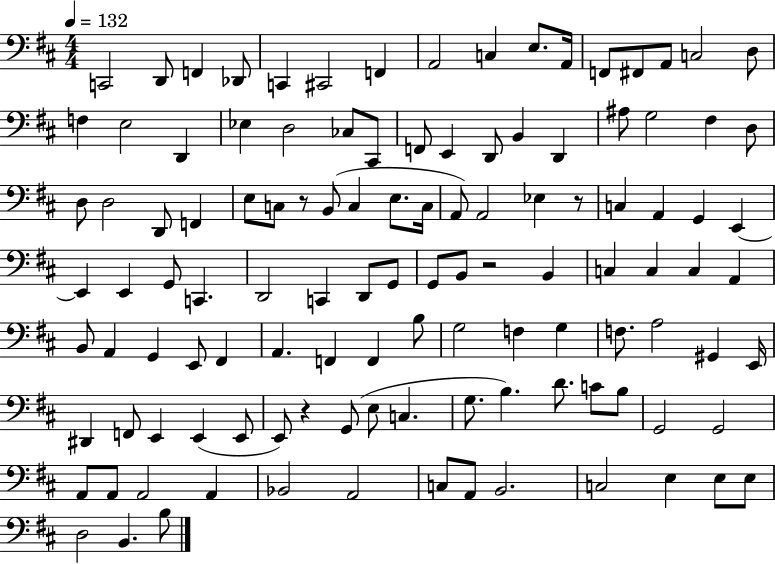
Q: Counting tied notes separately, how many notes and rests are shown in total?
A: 116